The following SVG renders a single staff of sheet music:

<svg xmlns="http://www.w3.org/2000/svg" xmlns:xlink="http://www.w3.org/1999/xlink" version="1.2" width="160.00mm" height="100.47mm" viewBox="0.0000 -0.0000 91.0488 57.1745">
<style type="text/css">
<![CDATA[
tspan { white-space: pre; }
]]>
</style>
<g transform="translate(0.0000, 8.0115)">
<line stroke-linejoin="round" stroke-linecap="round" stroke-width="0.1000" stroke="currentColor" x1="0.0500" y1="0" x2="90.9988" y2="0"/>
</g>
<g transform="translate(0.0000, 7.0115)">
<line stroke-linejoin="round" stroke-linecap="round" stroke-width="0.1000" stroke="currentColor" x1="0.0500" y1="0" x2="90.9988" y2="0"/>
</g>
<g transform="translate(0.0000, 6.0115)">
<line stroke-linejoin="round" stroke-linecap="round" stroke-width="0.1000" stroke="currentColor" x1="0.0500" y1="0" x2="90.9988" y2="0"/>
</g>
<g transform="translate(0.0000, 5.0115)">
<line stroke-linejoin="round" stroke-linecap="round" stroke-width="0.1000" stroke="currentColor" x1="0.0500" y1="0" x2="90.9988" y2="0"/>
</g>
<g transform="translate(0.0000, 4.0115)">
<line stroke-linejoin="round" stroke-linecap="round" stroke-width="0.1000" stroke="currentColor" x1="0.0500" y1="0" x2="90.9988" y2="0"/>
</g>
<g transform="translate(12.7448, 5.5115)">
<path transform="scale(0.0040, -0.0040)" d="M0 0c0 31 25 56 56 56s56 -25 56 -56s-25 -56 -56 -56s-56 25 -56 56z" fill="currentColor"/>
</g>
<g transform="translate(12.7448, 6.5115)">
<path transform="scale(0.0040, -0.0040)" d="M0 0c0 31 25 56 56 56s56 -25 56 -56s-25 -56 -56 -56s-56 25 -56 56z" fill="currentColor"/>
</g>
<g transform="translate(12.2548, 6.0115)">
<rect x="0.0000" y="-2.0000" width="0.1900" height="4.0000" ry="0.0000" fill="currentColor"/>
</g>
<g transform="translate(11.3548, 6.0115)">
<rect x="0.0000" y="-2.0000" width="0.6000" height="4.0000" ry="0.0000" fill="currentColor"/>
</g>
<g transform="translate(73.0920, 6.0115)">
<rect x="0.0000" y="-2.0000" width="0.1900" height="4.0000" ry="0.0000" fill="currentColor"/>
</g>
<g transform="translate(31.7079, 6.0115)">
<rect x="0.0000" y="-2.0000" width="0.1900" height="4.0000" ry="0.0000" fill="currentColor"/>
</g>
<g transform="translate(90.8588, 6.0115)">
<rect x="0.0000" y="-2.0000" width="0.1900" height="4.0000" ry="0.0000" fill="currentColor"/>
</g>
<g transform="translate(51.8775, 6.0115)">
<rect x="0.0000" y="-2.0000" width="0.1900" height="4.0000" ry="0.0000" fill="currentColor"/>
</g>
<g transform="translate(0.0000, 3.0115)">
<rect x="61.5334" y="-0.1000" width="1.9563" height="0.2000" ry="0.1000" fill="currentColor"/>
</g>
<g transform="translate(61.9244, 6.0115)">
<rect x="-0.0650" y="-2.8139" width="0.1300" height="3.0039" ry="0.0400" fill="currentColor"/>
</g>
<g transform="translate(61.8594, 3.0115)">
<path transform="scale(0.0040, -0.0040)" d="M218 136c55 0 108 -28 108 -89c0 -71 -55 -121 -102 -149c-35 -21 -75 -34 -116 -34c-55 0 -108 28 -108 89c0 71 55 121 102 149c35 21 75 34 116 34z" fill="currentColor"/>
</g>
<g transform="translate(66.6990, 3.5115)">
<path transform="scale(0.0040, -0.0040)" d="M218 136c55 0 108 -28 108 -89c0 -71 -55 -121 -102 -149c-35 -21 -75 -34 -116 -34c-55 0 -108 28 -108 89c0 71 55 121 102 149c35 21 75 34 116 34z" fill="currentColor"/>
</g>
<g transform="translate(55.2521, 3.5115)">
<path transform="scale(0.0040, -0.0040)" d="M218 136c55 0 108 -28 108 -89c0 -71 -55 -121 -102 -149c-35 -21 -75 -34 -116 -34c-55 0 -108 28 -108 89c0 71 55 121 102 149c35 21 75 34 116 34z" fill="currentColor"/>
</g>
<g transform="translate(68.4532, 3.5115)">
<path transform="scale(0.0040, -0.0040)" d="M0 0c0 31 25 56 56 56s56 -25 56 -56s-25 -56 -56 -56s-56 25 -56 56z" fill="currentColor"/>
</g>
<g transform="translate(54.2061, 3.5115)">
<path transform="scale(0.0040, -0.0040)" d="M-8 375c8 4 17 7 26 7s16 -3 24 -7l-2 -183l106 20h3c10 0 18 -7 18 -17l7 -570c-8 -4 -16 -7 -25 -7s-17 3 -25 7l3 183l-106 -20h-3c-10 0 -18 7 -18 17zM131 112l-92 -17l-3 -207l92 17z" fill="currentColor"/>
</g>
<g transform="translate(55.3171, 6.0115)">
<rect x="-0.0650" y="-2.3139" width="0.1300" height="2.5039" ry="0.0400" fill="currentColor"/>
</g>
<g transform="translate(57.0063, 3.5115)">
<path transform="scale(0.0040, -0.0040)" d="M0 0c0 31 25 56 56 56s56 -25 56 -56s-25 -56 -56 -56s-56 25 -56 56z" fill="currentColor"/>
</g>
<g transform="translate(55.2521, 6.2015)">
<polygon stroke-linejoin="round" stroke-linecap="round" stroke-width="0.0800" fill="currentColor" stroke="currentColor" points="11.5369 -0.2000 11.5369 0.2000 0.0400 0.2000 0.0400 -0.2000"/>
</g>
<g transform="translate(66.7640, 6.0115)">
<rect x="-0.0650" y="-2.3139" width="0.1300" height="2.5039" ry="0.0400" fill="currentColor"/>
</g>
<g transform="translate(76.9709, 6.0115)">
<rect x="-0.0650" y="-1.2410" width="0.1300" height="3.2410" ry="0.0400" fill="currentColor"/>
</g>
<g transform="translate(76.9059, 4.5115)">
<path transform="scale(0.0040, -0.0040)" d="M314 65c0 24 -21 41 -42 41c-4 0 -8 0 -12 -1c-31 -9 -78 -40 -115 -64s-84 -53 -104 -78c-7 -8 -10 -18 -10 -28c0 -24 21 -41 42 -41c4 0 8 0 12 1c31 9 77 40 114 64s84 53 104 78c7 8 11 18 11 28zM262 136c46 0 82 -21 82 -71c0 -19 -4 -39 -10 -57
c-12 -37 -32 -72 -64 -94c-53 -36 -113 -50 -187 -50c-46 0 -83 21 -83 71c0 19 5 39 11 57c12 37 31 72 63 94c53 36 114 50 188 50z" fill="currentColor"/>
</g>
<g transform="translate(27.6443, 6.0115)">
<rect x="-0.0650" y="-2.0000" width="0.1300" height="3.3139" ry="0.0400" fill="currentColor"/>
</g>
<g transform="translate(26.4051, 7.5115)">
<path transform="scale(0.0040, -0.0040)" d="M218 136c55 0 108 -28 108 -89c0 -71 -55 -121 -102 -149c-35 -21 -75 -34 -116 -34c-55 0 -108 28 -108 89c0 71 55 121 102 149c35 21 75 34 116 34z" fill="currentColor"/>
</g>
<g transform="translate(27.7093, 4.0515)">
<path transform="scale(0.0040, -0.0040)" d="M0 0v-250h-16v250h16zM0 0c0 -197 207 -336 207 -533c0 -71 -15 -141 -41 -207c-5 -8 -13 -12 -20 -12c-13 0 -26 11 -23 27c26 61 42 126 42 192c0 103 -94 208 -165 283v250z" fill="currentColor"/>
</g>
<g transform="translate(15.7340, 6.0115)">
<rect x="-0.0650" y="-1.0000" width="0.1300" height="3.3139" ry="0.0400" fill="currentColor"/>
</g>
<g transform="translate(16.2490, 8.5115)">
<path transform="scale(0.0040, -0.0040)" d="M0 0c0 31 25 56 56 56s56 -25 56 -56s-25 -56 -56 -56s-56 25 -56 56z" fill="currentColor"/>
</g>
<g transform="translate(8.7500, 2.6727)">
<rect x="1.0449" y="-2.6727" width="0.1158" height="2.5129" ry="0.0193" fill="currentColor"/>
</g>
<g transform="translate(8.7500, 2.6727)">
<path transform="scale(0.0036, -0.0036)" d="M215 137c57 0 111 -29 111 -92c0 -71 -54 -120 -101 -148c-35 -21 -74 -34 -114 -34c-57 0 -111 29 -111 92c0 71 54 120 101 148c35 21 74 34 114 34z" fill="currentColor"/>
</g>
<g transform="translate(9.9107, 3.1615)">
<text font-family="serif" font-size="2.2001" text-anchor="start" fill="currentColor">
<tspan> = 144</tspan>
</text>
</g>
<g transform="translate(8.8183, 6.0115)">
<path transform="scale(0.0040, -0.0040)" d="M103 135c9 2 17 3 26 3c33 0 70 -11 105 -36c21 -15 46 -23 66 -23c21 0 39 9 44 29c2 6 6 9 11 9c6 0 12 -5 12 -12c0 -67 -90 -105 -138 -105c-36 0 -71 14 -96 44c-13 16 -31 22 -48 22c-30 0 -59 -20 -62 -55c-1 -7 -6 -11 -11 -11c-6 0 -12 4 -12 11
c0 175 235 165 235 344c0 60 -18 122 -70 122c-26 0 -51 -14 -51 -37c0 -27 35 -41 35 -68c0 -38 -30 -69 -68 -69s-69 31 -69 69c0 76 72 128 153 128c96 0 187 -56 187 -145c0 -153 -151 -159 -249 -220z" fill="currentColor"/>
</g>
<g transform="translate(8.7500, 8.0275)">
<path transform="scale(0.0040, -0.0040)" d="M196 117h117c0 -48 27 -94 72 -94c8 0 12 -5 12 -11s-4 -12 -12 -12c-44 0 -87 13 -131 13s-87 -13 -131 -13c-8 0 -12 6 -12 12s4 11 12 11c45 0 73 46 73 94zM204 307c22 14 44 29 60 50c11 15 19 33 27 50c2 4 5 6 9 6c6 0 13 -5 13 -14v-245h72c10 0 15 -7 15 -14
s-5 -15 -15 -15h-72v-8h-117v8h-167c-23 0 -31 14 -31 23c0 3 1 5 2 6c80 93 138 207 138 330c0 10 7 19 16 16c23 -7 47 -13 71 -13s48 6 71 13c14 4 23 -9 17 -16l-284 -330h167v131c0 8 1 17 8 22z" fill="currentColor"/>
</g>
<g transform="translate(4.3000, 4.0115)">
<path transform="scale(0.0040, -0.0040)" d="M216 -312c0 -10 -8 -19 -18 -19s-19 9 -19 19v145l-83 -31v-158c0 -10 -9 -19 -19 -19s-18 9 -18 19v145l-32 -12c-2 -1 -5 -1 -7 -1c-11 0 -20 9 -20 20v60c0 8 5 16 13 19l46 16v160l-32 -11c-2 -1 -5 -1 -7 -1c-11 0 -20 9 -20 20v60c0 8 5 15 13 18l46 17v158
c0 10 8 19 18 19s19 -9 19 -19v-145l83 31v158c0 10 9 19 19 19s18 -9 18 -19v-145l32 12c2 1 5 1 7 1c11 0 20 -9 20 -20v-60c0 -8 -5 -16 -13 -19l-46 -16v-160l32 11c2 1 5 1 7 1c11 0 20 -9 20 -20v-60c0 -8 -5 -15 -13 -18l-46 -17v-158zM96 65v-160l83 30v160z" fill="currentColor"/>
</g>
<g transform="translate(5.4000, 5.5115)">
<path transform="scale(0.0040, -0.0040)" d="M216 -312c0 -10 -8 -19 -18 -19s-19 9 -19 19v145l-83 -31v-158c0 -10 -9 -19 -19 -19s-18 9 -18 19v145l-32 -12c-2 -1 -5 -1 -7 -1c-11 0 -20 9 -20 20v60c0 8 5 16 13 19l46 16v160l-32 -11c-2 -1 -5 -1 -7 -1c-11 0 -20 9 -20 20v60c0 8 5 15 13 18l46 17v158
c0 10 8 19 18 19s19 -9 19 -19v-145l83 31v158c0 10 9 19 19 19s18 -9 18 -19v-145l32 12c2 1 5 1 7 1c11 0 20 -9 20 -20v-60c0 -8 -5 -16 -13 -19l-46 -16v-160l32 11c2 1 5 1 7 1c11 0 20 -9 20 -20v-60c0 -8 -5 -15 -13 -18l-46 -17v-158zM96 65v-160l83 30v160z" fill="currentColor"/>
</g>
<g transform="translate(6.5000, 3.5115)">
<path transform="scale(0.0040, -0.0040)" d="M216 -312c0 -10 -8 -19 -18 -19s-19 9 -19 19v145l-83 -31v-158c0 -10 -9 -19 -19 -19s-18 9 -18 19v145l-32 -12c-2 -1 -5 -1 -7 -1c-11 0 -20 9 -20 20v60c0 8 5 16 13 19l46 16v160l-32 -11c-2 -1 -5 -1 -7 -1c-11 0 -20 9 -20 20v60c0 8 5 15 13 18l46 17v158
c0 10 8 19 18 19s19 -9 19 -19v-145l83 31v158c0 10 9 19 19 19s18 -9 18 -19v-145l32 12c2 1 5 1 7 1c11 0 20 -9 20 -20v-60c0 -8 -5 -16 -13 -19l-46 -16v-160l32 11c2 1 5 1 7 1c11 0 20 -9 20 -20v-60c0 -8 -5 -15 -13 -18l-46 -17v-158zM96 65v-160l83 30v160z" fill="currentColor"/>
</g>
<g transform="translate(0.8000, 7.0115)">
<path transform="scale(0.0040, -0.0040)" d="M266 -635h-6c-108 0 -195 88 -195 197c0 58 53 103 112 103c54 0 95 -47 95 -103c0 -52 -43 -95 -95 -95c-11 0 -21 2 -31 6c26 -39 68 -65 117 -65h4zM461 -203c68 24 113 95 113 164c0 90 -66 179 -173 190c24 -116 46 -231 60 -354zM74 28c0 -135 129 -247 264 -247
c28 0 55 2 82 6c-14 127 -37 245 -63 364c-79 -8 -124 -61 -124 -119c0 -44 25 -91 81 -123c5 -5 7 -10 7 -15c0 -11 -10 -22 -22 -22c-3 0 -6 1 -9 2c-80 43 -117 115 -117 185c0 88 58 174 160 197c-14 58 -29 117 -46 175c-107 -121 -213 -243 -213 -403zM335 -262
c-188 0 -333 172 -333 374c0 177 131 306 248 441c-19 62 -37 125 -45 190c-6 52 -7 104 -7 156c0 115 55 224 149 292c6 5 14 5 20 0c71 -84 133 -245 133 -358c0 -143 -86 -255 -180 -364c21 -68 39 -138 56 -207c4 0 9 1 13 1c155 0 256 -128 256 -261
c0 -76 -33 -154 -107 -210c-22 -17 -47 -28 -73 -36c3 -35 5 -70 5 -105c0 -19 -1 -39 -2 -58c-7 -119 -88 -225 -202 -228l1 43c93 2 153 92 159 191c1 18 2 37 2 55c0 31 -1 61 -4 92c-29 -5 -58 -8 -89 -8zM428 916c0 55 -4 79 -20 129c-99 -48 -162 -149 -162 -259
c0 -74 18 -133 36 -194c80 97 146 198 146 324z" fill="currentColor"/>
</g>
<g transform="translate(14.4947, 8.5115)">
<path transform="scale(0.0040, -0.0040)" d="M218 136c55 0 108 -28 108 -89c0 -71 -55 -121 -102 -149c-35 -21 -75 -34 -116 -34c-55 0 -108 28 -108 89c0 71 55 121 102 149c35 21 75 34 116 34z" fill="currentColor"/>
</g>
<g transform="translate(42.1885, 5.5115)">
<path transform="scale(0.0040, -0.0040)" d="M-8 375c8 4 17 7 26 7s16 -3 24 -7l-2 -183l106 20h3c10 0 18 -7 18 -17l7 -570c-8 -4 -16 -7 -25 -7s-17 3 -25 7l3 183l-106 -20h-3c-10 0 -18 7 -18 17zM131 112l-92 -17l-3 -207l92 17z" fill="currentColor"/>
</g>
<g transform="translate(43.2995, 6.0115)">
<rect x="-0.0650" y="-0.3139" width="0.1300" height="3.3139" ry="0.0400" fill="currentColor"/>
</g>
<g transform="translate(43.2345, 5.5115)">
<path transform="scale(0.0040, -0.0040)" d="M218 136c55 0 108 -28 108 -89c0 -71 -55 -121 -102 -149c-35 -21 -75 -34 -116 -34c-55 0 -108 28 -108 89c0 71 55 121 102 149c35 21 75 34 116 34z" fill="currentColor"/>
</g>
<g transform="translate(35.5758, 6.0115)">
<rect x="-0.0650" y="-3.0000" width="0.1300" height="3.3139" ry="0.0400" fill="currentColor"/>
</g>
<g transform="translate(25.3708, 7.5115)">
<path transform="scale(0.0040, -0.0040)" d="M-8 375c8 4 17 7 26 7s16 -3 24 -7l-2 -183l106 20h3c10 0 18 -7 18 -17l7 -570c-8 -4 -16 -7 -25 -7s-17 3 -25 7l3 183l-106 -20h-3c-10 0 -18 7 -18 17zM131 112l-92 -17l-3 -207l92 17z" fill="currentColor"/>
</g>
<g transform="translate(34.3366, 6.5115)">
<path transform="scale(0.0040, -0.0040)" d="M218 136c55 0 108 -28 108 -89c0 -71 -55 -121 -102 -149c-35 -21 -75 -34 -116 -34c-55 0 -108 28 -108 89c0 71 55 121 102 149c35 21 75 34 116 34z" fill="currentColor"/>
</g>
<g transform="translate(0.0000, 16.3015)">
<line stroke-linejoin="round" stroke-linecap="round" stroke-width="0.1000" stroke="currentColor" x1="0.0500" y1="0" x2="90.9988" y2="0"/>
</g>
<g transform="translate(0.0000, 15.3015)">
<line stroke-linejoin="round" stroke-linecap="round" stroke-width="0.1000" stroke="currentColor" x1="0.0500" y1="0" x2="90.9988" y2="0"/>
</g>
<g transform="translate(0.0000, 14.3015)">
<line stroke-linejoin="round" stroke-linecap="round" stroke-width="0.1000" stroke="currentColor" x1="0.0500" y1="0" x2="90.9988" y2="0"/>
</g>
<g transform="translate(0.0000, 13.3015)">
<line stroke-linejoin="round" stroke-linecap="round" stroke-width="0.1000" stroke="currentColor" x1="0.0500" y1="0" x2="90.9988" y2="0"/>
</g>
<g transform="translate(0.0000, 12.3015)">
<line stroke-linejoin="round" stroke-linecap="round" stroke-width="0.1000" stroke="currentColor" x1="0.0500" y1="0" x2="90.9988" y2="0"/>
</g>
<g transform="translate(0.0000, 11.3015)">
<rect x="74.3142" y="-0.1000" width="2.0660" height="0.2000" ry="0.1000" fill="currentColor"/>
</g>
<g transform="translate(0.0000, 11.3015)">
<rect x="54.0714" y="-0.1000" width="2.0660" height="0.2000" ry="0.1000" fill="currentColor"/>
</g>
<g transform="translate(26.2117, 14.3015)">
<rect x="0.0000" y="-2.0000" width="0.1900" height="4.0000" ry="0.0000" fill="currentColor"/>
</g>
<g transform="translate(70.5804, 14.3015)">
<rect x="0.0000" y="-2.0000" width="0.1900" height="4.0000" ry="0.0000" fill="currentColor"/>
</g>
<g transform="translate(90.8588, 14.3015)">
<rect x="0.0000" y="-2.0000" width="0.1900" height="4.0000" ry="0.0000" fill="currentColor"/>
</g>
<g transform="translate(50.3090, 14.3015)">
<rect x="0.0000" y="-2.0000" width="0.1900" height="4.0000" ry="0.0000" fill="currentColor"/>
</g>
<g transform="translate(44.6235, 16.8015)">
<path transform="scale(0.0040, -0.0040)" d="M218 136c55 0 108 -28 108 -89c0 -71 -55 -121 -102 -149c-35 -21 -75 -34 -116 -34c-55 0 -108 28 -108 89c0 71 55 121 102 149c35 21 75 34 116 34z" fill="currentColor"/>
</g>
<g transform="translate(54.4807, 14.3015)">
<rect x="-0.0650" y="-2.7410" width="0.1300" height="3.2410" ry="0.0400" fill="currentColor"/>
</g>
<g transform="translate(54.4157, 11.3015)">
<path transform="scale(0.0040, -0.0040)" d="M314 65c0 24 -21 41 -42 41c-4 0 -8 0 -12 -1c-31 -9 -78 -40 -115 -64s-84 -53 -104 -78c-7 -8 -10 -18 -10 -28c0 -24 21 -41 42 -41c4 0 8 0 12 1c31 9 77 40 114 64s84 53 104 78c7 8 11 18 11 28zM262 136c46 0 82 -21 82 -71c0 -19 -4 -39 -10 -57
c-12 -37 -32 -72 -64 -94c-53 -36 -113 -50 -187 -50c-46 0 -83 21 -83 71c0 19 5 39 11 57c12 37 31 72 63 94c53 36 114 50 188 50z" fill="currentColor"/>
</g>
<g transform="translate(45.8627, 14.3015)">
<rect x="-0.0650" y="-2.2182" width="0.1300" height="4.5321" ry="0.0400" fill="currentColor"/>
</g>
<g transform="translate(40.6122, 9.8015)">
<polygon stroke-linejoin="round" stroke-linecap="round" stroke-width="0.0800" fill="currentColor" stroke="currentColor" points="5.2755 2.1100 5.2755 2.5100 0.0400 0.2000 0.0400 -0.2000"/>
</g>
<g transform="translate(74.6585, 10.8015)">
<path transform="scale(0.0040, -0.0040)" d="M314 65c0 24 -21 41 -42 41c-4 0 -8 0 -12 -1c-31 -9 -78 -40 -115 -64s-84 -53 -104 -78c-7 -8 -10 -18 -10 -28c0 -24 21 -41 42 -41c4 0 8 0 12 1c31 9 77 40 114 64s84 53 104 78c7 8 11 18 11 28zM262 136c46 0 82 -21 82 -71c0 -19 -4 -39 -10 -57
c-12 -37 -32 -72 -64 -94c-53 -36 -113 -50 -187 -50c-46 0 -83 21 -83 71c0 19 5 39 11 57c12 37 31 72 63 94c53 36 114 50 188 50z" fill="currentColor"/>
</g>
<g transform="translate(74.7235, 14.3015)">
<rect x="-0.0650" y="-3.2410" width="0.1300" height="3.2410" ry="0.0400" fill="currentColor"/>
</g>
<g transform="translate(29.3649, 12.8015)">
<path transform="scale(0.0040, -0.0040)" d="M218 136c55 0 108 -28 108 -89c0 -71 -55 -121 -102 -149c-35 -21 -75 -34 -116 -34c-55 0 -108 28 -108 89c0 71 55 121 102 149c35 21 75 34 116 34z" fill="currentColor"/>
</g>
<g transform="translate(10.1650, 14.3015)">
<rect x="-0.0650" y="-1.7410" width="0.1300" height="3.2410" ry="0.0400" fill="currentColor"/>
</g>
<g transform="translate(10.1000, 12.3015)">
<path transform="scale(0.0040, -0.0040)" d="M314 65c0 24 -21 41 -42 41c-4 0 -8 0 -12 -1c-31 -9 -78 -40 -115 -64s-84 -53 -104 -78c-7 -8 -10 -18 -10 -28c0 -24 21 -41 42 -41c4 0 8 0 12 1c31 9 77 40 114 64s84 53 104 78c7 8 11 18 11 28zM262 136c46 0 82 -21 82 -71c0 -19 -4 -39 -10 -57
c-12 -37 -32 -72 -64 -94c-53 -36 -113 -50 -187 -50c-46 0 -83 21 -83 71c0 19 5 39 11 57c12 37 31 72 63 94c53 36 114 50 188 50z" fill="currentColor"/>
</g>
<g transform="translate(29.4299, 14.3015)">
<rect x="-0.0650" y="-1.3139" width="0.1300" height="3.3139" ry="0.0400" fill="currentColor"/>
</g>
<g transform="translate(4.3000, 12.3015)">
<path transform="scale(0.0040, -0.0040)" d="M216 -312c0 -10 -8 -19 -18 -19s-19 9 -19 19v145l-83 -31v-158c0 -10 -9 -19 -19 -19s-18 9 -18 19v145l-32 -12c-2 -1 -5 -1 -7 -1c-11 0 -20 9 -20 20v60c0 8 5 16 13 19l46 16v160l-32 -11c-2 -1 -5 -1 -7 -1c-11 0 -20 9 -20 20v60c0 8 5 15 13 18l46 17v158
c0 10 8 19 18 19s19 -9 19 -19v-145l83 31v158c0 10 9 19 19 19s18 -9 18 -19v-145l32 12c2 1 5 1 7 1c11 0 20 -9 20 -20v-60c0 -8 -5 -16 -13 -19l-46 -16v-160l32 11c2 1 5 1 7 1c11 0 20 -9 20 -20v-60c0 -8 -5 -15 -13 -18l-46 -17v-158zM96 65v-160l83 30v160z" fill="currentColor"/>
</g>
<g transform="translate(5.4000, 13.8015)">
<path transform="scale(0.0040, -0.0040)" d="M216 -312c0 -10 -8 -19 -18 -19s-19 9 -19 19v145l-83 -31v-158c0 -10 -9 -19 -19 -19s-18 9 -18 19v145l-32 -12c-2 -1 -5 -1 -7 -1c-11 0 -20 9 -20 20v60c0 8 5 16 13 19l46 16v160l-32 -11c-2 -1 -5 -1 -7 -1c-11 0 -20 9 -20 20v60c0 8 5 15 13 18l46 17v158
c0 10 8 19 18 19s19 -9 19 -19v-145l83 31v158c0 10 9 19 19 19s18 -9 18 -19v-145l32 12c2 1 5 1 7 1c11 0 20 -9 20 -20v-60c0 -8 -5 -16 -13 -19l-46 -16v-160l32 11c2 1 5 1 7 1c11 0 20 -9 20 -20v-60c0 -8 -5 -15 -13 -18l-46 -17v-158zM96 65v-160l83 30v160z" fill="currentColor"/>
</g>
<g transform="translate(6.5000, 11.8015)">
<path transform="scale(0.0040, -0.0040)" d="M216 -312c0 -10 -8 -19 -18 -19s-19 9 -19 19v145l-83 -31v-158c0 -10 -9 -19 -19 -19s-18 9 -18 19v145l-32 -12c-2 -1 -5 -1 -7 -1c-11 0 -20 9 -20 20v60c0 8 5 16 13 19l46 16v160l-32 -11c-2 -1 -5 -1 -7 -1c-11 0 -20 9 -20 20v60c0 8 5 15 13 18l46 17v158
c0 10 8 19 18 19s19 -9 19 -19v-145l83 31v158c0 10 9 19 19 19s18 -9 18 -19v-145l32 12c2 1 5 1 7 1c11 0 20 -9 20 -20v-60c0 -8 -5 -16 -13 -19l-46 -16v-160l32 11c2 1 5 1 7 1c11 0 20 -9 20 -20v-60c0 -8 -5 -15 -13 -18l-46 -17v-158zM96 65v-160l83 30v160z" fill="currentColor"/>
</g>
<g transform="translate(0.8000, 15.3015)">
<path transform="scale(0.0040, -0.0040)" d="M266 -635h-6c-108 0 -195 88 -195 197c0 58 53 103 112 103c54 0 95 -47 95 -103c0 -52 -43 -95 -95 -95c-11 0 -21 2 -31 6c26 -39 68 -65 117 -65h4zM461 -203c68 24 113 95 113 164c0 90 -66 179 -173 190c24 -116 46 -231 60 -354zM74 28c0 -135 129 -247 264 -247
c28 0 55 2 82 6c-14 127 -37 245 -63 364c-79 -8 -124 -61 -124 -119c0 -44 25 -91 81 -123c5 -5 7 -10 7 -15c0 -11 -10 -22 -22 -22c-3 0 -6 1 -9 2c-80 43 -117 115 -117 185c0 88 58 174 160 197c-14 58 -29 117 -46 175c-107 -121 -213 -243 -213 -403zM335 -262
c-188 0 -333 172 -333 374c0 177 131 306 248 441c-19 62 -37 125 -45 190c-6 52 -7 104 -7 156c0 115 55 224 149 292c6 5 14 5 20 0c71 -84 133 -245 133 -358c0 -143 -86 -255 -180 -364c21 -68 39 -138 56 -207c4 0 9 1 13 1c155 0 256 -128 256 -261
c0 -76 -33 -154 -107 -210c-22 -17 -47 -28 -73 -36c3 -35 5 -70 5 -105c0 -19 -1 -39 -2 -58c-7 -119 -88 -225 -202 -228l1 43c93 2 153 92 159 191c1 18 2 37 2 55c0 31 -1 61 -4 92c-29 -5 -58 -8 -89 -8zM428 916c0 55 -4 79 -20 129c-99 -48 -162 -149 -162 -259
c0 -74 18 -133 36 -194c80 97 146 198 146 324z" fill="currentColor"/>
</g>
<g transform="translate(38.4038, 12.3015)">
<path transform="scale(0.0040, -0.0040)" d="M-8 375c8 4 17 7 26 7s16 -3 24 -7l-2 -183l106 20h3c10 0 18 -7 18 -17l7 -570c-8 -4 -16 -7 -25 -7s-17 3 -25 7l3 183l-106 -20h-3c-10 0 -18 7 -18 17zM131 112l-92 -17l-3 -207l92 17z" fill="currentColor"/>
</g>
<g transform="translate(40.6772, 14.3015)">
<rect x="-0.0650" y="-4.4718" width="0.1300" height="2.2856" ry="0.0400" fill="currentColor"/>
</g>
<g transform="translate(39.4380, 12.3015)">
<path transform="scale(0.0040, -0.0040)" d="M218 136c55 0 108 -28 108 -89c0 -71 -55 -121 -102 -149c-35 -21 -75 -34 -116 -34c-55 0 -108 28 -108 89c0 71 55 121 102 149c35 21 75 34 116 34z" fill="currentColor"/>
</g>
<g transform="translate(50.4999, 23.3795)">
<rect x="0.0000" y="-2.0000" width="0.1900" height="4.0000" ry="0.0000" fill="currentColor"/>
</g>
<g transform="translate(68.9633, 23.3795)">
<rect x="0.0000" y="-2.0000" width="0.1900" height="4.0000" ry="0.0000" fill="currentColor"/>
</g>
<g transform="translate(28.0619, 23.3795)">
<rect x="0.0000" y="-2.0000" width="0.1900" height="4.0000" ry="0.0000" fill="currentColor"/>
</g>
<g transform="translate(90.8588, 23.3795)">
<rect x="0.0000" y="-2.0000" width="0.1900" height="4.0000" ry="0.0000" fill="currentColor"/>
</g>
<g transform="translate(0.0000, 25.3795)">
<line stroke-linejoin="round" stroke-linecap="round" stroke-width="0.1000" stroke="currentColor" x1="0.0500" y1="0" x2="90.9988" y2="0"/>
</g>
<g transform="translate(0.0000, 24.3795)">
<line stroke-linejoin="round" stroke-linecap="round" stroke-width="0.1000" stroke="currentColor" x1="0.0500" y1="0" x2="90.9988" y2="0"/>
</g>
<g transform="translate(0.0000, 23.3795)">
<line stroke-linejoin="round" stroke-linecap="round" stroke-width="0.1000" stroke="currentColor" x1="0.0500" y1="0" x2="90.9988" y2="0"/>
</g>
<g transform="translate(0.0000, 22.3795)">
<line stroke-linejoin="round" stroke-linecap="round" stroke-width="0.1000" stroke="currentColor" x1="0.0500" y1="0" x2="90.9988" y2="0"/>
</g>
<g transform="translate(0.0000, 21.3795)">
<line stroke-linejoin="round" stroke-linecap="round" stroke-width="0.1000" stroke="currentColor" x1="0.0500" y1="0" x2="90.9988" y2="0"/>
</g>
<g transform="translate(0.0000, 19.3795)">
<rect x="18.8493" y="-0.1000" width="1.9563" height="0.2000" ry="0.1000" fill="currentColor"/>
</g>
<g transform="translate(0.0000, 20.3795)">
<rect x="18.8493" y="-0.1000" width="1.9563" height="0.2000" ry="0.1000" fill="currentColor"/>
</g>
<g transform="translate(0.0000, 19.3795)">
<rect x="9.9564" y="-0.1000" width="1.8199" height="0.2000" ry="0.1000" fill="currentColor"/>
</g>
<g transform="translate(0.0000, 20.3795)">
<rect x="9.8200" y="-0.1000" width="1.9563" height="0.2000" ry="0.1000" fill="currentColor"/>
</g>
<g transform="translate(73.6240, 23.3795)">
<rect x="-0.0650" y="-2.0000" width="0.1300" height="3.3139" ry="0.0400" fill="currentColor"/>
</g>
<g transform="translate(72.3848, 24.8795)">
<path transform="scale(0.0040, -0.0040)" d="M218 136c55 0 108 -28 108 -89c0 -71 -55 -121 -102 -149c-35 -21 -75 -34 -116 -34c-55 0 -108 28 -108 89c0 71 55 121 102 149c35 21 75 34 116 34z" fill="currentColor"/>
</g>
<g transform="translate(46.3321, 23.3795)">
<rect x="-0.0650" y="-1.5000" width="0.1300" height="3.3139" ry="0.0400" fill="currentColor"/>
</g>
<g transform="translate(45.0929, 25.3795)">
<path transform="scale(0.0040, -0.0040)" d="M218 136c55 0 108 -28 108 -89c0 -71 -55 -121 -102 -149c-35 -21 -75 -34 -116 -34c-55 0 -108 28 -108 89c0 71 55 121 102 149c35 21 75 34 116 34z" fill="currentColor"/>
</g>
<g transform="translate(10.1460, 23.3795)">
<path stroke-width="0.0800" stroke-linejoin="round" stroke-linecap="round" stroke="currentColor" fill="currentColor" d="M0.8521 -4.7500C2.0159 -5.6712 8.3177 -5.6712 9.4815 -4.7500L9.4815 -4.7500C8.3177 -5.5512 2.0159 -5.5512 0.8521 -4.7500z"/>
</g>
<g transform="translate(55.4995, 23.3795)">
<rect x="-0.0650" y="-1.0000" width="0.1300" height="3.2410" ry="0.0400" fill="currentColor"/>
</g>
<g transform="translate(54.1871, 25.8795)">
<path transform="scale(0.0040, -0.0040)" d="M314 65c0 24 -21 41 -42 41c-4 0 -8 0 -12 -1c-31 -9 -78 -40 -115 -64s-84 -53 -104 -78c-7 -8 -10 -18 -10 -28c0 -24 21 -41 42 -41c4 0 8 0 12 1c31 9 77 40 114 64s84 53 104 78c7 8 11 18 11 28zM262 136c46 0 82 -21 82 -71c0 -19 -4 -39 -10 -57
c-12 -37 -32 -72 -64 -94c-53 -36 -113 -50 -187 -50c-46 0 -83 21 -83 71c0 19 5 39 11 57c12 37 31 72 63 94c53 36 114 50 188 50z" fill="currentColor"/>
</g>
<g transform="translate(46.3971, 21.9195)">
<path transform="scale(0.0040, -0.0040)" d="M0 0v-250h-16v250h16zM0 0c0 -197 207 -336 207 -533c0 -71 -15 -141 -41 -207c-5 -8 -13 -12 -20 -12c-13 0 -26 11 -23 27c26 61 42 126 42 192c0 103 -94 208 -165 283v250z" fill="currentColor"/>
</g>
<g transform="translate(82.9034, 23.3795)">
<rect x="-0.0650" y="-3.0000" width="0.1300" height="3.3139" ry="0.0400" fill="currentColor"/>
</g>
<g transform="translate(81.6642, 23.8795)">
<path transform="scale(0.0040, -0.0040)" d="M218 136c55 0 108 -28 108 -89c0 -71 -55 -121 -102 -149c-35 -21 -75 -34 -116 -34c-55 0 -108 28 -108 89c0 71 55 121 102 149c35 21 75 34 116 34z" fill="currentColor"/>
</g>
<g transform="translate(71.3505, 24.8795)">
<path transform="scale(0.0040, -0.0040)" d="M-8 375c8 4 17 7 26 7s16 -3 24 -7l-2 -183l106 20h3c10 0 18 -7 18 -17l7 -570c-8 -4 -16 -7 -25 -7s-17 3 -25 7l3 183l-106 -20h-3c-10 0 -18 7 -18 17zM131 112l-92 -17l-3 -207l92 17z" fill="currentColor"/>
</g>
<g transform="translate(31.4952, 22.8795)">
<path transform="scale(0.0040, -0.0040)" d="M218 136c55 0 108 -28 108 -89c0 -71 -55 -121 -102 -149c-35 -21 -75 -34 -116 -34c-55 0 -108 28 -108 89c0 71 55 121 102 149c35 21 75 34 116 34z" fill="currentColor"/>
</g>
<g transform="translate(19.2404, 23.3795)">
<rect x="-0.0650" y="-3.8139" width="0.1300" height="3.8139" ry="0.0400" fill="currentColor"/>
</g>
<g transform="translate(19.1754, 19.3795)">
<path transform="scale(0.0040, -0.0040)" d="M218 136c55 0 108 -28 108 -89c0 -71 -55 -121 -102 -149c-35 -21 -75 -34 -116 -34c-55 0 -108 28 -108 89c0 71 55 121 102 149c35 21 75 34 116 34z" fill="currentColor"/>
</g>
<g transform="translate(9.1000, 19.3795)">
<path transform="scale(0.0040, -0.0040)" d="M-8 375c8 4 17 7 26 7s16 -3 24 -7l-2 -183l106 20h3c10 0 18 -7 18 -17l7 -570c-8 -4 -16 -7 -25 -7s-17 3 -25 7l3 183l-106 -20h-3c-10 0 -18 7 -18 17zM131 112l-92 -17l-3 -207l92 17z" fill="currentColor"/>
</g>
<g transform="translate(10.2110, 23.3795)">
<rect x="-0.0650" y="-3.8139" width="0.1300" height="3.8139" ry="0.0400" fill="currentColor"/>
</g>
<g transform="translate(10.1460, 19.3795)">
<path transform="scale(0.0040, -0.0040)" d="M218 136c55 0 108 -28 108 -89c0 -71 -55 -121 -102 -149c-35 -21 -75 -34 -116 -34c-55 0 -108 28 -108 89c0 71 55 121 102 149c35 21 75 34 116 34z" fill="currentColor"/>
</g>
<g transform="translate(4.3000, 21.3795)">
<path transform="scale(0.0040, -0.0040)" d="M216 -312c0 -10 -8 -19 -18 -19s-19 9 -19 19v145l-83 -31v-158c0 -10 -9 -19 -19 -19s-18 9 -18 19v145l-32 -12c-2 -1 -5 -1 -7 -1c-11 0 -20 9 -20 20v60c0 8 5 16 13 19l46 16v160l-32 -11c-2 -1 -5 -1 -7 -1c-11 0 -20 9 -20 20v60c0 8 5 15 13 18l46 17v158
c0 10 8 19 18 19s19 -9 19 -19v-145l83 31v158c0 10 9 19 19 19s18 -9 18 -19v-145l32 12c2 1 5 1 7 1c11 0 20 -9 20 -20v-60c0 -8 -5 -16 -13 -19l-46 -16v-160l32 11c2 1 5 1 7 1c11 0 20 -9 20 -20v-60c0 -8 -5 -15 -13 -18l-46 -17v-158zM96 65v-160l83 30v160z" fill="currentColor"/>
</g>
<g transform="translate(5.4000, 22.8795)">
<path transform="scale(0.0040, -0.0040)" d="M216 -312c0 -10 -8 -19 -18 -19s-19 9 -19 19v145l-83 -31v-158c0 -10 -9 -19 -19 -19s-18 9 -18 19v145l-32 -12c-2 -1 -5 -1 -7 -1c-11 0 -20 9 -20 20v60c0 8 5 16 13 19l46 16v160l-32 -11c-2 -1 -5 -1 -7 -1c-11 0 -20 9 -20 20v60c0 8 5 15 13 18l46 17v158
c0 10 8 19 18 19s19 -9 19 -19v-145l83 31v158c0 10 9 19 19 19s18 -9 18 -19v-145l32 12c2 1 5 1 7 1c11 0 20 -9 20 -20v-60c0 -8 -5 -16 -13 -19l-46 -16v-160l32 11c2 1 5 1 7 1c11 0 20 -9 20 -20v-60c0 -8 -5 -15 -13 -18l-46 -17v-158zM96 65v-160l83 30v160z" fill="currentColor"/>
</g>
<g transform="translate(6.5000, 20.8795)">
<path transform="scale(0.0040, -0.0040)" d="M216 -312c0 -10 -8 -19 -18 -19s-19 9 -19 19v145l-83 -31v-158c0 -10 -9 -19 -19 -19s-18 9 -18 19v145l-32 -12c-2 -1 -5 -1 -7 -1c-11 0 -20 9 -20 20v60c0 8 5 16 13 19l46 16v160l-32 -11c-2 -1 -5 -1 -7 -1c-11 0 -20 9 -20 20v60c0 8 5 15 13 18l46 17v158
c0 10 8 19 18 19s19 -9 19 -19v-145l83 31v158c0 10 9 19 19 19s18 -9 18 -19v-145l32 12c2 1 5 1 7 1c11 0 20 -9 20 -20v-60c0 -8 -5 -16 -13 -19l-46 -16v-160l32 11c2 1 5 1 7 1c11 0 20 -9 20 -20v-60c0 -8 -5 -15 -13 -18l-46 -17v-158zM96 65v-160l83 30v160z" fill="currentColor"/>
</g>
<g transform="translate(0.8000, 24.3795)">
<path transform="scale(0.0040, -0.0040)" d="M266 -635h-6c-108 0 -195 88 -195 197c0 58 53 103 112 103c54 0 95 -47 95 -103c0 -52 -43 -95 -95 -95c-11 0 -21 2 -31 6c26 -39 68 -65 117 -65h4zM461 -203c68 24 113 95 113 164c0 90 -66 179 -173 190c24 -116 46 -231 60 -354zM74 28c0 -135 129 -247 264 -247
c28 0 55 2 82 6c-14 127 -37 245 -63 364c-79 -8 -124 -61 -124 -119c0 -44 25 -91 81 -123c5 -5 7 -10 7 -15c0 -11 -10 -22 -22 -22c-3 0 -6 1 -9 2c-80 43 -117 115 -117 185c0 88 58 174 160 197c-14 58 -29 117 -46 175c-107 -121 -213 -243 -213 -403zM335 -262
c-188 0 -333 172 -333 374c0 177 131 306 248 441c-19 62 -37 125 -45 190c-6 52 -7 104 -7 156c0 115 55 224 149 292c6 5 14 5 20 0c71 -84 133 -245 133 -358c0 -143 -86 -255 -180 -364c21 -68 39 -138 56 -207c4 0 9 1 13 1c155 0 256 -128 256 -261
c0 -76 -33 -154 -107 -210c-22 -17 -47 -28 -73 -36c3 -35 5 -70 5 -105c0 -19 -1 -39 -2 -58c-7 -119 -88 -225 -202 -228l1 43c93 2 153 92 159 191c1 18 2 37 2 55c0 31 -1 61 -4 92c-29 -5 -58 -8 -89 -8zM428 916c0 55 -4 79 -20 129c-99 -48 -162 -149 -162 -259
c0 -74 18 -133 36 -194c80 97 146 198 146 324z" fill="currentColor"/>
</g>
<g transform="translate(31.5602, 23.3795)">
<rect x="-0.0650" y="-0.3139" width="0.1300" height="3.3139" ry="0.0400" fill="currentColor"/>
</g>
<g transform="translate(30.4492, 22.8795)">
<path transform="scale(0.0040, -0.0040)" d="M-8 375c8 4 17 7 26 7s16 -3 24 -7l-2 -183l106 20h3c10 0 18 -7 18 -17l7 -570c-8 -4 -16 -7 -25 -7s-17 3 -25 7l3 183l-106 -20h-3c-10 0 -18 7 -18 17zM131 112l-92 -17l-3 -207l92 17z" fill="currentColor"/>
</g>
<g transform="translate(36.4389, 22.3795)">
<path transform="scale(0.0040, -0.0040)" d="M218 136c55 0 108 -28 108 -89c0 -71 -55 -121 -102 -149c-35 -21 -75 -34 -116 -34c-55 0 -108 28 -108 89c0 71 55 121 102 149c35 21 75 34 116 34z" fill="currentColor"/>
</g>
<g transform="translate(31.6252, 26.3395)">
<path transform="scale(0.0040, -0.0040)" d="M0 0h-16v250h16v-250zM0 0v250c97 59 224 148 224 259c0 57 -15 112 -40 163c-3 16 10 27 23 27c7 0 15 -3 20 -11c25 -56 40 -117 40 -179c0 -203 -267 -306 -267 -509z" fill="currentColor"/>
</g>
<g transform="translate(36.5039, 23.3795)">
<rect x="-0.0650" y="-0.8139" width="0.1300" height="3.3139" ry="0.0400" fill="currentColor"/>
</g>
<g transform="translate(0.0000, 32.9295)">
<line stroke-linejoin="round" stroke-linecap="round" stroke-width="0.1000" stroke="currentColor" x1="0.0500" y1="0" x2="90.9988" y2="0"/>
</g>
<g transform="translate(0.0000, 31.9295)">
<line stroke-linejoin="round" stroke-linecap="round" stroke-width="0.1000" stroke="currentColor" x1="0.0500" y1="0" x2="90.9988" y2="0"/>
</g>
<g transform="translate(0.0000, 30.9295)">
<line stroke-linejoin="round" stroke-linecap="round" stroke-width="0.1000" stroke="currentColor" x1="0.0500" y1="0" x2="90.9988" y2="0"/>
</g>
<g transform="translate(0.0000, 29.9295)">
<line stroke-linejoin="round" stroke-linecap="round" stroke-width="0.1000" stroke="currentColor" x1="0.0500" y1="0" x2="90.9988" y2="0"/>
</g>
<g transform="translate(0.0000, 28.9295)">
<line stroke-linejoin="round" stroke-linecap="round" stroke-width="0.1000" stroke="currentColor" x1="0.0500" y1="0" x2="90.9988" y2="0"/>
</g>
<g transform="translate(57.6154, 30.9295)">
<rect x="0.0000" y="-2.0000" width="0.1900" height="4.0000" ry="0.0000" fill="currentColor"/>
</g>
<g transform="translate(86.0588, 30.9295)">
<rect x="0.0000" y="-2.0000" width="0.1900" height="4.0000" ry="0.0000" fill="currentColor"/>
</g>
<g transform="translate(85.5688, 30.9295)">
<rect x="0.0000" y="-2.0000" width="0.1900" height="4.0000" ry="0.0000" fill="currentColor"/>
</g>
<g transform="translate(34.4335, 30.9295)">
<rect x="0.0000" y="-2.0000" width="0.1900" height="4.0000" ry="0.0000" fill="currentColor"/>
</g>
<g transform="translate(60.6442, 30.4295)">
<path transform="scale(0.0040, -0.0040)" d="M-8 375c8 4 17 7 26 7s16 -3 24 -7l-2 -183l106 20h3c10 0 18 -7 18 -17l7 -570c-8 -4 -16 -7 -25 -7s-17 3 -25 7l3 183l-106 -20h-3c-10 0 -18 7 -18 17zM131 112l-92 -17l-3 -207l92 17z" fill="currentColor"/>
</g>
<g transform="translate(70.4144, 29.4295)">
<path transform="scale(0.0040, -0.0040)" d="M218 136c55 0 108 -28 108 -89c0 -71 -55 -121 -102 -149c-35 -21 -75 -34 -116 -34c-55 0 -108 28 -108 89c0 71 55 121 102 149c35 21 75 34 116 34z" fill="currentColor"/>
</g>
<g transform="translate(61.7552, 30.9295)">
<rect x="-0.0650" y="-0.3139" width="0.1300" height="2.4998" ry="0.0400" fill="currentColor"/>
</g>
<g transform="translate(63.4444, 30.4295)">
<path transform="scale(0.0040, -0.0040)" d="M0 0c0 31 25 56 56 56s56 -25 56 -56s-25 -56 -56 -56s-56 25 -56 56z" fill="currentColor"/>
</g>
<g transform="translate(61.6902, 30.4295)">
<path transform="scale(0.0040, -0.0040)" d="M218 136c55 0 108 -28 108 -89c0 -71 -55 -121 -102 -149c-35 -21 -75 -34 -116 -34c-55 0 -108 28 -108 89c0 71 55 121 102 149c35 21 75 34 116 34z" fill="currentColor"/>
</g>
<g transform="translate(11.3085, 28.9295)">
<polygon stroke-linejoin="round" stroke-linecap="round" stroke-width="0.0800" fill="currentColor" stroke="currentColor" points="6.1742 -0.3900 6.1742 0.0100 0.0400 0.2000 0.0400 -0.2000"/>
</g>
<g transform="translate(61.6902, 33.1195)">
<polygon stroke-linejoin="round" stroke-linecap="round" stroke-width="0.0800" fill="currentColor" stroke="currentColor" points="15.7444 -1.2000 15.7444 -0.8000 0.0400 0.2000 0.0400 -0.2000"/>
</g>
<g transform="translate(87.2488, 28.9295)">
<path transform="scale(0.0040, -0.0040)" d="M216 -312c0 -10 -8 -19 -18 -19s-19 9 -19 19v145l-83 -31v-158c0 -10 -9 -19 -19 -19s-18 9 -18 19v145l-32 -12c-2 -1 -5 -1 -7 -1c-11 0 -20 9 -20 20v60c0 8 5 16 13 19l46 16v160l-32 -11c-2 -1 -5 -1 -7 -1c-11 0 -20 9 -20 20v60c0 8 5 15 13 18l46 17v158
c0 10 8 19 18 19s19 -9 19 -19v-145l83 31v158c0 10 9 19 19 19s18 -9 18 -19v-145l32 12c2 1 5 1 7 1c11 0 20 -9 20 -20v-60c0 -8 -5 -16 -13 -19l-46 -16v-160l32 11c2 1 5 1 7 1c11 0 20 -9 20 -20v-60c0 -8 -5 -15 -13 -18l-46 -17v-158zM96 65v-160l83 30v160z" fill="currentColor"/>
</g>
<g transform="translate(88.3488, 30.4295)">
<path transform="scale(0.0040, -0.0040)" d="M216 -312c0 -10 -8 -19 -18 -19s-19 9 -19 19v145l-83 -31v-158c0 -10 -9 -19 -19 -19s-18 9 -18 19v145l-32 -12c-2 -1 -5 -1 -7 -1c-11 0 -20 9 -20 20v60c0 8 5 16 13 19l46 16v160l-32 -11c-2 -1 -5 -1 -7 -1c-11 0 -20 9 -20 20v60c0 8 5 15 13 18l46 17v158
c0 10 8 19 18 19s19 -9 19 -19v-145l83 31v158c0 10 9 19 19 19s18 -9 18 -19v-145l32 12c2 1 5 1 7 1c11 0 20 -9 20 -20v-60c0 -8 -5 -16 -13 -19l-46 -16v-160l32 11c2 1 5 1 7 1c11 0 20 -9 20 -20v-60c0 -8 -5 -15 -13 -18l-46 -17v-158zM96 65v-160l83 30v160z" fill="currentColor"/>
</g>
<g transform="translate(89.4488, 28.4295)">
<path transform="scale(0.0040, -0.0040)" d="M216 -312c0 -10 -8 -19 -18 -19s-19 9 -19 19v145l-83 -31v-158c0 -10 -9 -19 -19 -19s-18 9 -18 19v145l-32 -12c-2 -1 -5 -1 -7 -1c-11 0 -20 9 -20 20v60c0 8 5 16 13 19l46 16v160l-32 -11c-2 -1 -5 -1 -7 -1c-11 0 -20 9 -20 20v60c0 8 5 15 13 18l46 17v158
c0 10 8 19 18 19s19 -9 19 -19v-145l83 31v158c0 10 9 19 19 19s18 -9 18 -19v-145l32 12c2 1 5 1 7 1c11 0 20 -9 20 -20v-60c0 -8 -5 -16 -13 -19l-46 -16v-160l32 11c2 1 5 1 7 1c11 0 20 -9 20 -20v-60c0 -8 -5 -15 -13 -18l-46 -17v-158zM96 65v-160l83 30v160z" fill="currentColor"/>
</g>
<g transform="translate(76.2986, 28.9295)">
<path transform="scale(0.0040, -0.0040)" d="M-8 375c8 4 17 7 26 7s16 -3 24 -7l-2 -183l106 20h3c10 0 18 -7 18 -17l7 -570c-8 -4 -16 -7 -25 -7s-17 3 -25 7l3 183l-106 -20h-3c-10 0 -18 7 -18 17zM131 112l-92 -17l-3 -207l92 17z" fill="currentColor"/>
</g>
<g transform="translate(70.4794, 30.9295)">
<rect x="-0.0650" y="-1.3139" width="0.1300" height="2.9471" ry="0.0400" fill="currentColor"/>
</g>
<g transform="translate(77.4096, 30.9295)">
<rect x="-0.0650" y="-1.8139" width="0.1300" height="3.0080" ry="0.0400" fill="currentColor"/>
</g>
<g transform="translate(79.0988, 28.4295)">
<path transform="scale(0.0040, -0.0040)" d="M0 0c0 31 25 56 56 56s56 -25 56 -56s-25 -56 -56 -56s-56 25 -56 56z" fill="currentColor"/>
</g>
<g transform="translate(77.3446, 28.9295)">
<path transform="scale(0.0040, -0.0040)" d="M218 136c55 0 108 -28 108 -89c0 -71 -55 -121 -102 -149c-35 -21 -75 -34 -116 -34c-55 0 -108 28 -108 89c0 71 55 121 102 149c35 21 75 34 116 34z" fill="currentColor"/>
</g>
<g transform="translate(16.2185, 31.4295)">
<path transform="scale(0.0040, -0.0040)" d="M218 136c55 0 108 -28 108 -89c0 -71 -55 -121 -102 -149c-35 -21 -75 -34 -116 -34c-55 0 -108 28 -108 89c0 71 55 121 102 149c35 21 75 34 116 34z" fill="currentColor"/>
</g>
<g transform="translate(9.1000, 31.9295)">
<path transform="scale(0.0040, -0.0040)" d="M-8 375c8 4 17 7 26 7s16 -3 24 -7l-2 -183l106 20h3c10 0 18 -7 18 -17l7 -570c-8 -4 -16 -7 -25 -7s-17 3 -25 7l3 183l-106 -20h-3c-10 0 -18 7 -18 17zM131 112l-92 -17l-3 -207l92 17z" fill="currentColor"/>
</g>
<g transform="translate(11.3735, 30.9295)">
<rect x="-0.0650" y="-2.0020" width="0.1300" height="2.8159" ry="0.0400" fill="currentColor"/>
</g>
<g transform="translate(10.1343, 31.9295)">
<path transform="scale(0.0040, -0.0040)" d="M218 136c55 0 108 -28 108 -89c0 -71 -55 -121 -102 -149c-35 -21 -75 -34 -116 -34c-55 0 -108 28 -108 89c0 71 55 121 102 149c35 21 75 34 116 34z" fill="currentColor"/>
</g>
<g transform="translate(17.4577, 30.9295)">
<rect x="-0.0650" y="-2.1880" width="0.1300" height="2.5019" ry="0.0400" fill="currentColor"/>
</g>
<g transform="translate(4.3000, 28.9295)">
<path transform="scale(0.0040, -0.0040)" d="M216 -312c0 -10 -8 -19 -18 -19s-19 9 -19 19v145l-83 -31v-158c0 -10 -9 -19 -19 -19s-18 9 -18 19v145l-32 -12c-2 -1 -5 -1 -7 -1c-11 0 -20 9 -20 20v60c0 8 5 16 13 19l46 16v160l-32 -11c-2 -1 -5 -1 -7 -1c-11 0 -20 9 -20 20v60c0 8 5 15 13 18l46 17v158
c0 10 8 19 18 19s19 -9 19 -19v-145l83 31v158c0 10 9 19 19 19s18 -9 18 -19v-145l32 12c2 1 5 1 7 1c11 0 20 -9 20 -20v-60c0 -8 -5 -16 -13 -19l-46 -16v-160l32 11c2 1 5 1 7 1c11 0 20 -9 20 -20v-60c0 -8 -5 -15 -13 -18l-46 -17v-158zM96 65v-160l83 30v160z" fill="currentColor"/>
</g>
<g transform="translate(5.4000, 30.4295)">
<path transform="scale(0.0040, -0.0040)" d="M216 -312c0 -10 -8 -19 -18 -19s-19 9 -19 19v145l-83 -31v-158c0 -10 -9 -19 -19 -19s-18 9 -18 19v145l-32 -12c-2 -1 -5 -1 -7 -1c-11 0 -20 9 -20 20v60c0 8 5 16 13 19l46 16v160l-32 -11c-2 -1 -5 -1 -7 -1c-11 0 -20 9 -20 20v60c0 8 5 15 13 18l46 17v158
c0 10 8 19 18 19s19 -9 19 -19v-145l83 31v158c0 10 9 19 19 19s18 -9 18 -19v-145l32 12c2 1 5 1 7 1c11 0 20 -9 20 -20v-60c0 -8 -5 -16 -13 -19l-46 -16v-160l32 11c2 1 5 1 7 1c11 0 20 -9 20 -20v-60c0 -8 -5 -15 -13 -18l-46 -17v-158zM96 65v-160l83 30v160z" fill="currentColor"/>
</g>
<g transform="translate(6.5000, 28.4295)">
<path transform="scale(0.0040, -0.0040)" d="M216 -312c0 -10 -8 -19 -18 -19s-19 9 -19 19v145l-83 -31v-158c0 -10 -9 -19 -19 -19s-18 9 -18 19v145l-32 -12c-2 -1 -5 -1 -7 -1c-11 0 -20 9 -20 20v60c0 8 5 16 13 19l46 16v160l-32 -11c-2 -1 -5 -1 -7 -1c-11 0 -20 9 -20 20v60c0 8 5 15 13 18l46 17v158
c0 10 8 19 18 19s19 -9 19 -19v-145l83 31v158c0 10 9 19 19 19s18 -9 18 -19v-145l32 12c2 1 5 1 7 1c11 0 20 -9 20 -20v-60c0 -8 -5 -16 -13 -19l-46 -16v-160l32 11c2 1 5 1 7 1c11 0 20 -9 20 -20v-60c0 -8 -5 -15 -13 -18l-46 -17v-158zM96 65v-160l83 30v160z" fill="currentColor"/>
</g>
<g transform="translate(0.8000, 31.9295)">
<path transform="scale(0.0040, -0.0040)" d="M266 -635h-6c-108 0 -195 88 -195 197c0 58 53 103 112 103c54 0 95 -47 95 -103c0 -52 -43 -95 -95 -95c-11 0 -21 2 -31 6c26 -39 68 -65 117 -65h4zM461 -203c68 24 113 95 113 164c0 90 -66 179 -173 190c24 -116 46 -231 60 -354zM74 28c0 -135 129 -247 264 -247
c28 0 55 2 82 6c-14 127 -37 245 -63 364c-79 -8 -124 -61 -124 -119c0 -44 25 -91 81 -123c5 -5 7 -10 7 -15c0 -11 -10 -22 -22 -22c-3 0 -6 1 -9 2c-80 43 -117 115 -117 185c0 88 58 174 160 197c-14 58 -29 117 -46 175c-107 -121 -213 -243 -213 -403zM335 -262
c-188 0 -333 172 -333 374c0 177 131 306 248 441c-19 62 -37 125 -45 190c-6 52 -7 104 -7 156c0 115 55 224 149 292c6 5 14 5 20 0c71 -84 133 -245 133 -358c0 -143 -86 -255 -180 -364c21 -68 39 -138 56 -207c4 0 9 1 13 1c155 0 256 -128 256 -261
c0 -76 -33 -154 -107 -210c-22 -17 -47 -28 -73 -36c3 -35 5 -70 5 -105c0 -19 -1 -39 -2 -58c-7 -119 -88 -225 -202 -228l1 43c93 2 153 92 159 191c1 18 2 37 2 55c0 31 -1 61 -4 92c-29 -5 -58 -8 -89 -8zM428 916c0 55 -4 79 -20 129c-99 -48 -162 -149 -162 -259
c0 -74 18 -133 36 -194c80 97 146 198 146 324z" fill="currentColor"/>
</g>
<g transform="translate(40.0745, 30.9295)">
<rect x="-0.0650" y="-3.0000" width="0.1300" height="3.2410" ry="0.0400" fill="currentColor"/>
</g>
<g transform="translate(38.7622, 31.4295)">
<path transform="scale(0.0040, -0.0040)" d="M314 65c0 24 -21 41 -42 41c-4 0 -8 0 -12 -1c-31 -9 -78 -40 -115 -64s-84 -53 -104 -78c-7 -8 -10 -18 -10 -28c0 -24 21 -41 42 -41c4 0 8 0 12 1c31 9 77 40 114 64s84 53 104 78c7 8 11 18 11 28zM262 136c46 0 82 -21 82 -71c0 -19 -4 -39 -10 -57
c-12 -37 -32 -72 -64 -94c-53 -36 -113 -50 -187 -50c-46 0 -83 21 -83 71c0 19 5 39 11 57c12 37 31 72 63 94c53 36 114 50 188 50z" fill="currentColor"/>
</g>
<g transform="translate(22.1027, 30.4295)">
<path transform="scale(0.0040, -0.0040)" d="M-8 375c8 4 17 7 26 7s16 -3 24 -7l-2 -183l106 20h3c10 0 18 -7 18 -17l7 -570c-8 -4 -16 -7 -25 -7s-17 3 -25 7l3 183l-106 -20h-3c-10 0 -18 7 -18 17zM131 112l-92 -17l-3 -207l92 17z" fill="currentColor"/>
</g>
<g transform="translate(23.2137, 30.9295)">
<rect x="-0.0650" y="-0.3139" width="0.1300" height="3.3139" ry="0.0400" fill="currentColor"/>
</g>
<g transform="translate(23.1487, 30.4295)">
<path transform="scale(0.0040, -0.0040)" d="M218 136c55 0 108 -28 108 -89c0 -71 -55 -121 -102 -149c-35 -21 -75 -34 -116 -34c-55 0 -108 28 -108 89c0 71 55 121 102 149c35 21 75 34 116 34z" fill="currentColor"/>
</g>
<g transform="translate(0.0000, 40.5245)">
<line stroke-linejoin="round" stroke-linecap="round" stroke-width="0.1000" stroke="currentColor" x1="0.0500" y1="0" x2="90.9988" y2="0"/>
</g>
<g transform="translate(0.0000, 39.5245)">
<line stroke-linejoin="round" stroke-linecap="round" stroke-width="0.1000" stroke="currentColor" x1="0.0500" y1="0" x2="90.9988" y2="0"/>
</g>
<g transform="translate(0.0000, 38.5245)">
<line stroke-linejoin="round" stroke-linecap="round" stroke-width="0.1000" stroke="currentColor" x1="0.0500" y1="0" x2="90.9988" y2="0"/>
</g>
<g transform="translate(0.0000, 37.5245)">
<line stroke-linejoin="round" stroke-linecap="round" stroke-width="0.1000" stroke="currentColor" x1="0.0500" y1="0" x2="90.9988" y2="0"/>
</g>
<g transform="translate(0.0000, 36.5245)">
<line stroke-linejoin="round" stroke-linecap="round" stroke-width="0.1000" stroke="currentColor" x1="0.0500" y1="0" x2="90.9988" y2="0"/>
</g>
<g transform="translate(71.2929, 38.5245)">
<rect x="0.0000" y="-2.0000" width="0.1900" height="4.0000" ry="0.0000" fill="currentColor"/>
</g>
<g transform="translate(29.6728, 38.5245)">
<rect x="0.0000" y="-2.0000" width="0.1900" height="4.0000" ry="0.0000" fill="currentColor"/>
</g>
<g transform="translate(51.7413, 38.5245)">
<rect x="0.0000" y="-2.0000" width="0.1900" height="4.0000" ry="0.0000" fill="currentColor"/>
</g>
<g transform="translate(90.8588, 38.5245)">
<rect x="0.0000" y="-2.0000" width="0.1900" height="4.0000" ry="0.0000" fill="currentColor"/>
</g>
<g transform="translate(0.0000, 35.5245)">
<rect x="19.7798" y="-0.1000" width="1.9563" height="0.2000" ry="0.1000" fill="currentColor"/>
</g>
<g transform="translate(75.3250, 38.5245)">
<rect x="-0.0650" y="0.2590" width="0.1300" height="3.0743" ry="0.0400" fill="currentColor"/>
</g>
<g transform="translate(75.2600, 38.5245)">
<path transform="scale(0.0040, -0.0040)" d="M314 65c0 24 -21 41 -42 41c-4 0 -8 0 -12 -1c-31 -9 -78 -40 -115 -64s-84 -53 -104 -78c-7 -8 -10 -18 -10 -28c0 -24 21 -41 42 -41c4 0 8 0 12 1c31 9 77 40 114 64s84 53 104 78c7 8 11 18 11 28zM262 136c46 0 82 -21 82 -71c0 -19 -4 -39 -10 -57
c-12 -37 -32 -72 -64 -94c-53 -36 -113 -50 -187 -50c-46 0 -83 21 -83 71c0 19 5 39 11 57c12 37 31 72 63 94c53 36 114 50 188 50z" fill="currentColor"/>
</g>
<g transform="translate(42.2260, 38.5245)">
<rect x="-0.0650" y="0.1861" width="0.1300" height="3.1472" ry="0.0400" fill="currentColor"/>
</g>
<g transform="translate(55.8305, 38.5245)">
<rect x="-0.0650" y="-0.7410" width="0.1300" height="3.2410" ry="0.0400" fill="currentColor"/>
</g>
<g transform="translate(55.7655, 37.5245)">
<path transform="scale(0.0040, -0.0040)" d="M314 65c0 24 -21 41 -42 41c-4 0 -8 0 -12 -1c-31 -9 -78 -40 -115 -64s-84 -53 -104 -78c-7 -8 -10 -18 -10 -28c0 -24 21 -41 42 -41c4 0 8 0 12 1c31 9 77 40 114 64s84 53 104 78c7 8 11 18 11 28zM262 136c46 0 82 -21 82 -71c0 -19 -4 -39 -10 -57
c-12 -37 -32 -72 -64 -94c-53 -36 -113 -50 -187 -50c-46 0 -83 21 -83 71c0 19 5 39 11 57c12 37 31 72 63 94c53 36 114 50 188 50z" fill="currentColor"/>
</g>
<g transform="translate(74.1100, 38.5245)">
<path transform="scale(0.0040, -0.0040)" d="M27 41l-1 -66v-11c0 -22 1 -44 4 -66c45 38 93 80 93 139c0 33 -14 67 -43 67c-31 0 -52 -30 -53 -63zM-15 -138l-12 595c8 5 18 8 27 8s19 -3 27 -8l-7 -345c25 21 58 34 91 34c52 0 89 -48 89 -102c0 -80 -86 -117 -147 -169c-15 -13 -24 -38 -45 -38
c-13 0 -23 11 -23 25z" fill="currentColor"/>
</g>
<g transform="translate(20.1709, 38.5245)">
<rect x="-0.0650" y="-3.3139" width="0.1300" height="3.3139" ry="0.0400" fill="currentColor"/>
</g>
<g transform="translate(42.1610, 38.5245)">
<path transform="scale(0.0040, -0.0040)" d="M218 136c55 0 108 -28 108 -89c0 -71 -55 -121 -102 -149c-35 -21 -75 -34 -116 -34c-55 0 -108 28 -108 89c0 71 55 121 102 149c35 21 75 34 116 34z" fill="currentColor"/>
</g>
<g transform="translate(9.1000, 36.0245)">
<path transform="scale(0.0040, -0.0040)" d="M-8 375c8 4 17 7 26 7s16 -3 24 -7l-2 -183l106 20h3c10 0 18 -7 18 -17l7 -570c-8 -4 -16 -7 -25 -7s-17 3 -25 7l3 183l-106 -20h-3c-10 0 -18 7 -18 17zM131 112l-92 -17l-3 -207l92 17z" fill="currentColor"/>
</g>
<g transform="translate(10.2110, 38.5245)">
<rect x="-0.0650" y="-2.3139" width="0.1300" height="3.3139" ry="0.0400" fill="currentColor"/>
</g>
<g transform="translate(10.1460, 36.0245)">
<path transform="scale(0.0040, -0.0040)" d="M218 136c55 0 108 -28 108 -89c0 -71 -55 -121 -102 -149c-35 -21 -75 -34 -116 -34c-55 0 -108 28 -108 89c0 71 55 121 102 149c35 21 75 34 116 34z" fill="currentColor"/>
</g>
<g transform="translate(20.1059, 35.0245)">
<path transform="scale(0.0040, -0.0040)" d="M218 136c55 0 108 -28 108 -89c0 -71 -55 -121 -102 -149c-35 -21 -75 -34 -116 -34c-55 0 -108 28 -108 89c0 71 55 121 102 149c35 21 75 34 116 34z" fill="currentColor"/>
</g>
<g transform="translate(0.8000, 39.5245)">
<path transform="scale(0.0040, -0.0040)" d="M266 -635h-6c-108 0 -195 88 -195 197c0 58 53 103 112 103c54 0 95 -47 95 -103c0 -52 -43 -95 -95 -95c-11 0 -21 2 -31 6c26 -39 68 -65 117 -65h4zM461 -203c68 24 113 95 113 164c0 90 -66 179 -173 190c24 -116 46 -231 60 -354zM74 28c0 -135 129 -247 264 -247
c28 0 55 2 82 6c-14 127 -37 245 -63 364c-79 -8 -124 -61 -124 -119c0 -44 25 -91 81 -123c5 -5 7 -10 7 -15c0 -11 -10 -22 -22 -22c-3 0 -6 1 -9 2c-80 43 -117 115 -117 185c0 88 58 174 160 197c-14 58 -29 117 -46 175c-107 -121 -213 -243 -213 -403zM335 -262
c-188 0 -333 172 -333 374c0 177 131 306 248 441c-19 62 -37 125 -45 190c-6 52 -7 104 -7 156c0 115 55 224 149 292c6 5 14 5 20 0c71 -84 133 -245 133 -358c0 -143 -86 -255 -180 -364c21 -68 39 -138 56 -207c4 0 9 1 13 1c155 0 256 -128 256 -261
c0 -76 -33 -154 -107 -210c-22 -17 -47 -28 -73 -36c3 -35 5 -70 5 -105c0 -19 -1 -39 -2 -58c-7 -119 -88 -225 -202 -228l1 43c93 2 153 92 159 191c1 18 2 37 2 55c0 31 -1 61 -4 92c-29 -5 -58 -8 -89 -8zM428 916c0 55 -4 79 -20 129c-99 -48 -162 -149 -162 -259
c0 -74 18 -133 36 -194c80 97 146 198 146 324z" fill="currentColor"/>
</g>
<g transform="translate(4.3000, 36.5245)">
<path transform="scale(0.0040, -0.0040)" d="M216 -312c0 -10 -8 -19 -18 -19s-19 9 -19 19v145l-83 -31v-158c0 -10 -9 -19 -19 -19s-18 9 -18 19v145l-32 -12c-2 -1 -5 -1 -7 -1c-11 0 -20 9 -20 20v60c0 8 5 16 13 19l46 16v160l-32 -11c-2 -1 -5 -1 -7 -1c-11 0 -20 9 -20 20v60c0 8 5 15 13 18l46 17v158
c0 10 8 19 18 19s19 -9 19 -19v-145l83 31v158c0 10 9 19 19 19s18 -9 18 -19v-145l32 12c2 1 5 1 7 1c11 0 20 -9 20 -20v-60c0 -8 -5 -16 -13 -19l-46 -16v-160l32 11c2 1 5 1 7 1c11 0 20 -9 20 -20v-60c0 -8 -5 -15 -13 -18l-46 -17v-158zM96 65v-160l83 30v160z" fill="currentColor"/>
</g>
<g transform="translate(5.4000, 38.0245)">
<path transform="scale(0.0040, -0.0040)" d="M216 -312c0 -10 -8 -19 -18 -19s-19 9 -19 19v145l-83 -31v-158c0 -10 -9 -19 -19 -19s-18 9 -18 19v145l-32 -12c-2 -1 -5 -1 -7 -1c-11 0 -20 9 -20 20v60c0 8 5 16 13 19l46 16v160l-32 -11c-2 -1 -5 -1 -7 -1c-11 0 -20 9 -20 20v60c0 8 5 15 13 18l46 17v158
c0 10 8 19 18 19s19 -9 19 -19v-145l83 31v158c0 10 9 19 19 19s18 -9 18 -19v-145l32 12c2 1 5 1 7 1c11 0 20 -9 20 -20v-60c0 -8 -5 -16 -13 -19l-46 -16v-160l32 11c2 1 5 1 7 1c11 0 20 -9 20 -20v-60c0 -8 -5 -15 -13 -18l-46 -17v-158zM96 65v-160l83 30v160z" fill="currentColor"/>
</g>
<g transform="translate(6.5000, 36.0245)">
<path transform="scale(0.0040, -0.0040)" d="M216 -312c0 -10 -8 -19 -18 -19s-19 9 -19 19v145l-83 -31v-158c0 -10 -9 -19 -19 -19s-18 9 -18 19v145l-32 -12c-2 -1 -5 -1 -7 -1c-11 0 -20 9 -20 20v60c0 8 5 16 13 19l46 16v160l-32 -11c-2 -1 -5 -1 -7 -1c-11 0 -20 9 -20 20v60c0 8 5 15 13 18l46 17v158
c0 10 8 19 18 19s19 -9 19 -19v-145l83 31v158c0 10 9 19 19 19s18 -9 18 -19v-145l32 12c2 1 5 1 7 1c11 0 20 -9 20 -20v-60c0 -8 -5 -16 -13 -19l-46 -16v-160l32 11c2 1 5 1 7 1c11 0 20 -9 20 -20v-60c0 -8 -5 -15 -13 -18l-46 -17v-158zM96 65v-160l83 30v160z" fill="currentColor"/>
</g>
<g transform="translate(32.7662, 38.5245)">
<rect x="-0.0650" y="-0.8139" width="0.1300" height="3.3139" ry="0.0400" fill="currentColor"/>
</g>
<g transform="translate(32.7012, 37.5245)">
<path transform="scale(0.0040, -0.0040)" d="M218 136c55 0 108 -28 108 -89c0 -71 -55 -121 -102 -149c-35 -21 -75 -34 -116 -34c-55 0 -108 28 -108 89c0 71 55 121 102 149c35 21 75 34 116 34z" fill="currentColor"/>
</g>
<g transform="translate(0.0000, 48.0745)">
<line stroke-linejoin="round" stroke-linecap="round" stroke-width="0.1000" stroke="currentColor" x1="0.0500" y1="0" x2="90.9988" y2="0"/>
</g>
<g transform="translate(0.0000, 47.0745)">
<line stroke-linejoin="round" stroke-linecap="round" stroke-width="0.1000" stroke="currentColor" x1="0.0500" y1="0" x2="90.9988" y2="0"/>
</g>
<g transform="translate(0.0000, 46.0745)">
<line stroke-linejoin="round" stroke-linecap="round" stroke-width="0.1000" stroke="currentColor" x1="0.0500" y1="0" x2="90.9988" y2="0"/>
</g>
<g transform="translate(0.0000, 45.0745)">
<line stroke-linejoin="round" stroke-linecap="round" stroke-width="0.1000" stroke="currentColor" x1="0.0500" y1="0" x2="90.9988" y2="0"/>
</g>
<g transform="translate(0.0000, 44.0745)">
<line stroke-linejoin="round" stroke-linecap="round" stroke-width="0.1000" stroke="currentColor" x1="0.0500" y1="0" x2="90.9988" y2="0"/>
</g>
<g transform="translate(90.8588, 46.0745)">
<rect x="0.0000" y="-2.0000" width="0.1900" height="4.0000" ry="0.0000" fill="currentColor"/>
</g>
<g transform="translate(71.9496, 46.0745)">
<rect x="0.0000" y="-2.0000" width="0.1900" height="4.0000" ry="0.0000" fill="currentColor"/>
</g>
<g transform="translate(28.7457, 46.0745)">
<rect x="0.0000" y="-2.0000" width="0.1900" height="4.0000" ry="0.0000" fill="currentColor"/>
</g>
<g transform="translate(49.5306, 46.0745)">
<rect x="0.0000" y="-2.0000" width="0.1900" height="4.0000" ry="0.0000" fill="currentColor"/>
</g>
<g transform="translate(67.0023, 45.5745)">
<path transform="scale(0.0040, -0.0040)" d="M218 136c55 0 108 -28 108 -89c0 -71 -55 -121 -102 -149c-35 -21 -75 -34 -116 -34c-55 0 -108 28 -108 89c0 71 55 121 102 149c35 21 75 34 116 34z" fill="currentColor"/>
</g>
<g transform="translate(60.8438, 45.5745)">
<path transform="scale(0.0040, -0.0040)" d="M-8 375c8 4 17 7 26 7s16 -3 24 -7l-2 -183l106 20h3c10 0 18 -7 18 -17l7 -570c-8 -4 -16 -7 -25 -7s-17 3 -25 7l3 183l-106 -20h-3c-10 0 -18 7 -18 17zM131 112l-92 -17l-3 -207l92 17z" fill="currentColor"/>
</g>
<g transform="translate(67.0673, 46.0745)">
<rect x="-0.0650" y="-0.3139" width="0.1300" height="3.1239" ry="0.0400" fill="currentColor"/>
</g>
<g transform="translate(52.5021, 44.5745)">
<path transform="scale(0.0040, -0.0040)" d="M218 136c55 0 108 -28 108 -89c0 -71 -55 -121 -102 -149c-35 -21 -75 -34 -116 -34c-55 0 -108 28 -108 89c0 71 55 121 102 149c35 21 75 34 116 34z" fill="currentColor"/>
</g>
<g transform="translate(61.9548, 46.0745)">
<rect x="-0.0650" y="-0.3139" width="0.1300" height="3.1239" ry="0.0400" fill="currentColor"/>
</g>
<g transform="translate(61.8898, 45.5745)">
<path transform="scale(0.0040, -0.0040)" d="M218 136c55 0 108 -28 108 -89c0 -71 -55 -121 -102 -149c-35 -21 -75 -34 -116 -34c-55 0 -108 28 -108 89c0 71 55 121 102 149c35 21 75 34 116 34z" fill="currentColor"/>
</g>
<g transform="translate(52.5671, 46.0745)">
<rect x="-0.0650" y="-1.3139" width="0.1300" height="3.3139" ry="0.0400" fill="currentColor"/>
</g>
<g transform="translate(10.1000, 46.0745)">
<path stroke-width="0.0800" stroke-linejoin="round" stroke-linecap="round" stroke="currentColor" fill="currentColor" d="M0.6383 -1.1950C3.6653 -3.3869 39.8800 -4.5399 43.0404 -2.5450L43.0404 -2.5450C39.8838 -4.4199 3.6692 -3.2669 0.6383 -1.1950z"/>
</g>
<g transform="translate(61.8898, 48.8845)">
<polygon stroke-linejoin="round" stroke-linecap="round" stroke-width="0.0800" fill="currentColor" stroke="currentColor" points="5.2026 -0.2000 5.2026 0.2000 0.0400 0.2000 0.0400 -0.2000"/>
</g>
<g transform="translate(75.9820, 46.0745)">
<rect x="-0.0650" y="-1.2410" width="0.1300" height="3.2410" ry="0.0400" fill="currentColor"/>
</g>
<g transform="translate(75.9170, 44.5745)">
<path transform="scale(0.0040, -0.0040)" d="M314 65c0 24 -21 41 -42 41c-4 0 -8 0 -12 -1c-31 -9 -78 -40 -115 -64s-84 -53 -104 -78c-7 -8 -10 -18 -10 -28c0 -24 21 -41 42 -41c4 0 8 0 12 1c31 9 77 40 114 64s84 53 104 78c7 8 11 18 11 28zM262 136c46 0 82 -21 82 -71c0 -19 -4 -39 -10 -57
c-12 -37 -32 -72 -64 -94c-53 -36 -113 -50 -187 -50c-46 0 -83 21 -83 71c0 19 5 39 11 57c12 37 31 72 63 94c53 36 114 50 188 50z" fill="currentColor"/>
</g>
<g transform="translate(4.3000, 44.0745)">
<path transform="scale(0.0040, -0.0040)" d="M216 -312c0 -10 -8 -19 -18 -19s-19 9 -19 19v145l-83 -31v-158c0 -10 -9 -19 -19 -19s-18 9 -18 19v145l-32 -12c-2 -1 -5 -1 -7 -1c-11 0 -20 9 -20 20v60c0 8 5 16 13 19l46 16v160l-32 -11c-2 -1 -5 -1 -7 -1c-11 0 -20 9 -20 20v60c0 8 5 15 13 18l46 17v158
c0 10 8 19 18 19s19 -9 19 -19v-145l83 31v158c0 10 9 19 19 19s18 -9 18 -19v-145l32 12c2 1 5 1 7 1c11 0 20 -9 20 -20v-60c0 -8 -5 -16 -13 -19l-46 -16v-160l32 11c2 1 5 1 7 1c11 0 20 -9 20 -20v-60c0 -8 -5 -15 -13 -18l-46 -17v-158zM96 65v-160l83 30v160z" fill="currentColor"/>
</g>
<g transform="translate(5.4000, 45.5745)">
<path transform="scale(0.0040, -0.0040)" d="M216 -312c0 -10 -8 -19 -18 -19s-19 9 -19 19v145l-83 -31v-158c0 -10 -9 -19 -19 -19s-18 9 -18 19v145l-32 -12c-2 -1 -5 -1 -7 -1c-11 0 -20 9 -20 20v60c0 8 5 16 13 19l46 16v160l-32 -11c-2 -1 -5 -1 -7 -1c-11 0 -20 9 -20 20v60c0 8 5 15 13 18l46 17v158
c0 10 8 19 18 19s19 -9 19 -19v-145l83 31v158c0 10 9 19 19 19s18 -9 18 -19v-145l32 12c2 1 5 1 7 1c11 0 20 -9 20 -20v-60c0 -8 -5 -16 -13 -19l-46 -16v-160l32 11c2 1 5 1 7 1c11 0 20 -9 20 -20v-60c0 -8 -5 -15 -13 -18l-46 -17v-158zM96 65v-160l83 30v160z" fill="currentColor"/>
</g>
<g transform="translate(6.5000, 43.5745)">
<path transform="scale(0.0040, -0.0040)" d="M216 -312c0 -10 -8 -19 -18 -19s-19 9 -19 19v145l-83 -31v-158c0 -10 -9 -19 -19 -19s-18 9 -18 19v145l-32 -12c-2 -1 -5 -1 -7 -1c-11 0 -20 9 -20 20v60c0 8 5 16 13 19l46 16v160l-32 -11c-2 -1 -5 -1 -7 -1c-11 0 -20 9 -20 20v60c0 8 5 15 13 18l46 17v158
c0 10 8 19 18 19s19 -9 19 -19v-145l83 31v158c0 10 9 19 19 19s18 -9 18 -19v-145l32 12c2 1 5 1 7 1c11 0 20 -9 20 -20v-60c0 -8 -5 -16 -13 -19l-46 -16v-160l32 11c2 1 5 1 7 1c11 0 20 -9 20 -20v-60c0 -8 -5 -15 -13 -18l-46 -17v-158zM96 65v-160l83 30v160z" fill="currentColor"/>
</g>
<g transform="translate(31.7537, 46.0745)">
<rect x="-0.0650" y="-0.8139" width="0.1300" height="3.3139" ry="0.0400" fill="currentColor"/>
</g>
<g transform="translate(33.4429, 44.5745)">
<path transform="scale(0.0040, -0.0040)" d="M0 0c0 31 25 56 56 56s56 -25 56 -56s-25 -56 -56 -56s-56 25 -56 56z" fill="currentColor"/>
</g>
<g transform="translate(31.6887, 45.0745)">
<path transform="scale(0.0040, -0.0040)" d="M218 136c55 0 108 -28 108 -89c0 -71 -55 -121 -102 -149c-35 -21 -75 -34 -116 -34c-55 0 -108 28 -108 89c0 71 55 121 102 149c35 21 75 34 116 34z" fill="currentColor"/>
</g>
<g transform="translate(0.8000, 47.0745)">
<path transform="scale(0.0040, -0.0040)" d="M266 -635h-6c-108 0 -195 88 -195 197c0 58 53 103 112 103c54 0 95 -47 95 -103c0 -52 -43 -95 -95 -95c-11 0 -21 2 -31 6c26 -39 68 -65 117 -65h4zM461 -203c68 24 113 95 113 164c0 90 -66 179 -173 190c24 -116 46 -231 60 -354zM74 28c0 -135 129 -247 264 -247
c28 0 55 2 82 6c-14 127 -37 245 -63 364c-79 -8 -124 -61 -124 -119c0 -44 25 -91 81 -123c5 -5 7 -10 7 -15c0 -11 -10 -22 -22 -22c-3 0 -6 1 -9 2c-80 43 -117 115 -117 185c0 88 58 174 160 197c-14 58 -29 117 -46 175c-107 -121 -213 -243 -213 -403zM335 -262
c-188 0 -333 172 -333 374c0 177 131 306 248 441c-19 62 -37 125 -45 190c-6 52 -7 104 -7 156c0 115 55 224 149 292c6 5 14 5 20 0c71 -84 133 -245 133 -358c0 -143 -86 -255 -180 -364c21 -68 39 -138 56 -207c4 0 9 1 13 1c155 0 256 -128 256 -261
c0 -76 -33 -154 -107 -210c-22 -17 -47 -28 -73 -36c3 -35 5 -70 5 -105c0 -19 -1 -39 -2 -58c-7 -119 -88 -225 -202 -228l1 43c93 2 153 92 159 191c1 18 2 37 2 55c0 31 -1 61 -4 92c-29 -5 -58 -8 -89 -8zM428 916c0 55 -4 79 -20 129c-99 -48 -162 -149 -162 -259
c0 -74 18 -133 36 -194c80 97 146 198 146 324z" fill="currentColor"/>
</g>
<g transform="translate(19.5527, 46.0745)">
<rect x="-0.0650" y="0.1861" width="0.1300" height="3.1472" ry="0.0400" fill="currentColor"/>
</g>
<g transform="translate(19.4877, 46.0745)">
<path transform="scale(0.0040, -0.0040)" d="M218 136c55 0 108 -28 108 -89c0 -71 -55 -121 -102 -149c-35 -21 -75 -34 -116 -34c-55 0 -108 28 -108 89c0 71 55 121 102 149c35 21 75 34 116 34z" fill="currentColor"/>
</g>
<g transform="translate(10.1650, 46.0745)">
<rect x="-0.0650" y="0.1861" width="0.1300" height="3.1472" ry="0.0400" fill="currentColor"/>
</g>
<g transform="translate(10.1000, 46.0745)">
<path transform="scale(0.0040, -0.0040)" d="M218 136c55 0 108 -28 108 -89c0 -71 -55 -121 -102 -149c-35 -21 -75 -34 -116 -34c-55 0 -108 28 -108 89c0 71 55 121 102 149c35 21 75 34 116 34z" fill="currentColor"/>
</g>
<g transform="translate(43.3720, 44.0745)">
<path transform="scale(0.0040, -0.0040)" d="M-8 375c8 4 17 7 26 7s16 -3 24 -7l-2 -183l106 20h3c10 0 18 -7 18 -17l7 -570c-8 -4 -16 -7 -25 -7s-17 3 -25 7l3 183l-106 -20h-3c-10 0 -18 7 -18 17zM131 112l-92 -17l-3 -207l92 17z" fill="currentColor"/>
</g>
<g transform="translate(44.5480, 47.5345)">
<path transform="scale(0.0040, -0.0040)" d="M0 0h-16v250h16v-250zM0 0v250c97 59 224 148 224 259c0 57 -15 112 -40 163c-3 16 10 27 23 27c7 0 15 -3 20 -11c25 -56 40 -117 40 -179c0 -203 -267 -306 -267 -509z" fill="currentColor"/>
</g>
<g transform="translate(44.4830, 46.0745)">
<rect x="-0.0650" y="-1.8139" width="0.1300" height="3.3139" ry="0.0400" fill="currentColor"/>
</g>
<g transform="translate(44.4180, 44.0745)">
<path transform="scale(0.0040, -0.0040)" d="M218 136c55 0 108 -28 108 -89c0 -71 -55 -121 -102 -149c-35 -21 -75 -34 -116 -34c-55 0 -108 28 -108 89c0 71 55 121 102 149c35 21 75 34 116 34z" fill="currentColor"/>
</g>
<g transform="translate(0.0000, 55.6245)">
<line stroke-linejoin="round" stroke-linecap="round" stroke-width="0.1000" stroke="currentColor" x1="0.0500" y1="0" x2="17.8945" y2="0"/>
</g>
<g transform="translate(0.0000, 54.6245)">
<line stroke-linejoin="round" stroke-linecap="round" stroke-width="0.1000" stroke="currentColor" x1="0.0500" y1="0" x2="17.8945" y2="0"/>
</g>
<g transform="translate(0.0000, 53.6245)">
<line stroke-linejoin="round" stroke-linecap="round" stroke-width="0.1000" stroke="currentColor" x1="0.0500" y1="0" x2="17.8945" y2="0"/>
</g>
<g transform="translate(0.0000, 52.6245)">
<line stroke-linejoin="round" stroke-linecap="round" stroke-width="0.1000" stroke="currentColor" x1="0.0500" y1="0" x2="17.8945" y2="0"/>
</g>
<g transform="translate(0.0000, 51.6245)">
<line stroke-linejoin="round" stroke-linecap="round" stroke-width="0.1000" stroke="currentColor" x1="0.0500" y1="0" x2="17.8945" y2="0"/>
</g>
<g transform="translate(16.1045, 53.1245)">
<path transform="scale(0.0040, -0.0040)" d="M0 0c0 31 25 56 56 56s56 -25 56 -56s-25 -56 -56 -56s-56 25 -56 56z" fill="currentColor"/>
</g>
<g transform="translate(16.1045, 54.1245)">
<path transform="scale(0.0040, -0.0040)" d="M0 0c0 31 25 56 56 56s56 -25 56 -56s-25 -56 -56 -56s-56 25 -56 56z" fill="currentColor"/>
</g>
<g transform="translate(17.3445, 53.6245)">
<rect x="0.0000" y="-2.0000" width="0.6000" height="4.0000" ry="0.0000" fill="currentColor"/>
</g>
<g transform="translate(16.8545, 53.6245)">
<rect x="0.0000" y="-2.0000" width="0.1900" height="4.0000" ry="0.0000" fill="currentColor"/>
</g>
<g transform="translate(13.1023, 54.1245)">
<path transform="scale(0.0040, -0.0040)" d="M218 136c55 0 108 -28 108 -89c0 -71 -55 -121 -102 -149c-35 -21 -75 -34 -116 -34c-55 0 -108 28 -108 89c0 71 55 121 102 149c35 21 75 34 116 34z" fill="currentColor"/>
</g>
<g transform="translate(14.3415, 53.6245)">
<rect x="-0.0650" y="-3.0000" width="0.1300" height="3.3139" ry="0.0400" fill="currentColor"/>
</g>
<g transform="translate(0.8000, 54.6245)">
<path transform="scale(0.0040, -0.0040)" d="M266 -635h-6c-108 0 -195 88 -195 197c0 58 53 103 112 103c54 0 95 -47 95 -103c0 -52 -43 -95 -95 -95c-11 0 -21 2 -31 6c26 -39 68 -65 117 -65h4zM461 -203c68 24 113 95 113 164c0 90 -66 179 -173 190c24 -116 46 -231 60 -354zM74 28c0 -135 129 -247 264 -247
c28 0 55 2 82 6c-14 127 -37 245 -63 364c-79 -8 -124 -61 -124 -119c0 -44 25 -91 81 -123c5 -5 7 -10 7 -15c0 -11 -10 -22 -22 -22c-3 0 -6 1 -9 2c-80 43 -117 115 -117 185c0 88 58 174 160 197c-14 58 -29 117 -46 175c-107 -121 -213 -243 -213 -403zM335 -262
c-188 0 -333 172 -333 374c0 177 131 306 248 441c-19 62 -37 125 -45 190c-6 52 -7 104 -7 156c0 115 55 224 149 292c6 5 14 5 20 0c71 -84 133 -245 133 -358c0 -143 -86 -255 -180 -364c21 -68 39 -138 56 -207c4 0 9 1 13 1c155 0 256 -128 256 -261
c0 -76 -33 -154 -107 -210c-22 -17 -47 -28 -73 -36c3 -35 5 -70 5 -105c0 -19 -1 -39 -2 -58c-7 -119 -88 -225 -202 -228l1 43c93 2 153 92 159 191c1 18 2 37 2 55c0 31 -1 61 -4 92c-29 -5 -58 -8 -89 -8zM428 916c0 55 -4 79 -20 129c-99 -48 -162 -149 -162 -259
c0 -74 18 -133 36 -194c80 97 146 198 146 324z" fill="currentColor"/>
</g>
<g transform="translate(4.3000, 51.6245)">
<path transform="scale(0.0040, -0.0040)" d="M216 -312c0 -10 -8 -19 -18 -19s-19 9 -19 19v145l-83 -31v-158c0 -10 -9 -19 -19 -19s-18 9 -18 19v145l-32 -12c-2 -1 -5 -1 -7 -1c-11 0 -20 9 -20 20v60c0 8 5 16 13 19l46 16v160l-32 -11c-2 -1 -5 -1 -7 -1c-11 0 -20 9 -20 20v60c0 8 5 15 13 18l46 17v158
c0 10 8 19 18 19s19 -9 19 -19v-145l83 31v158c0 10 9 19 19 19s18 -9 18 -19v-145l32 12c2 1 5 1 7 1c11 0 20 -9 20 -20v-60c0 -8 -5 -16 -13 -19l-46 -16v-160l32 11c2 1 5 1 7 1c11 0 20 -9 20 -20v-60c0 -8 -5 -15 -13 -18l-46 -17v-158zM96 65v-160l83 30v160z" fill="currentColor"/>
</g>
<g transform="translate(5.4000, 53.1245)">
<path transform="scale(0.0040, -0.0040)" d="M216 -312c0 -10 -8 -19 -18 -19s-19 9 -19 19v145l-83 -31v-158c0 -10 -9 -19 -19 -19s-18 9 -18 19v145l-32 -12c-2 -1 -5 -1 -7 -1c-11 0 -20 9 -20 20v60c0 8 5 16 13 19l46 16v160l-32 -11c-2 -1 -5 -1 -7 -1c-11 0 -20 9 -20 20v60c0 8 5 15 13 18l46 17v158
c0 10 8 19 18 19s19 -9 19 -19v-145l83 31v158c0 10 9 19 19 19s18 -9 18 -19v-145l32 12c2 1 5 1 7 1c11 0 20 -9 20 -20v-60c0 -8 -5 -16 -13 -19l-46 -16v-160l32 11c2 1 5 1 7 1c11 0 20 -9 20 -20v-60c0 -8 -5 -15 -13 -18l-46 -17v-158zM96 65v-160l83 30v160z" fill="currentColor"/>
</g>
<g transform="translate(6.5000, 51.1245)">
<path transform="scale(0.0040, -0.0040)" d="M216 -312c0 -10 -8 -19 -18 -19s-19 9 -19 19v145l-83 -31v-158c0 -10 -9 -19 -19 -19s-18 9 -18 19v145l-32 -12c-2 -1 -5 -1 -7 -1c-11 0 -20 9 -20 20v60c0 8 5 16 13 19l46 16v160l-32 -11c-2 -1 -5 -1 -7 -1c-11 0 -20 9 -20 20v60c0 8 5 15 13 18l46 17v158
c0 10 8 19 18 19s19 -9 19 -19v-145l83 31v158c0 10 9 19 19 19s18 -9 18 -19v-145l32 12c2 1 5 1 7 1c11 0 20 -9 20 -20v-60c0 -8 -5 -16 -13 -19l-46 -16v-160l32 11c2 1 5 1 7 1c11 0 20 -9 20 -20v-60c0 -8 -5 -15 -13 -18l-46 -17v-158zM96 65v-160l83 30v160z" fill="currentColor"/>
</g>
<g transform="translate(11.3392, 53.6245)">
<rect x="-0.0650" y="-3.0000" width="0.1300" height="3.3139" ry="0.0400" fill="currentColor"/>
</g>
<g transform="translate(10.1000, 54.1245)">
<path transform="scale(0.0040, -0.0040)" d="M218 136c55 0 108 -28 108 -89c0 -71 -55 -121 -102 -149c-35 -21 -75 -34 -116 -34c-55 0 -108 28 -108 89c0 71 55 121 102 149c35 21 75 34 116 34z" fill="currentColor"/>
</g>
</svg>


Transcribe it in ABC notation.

X:1
T:
M:2/4
L:1/8
Q:1/4=144
K:A
|: D3 =F | A2 =c2 | =g3/2 a =g3/2 | e4 |
f4 | e2 =f D | a4 | b4 |
=c'2- =c'2 | =c d2 E | D4 | =F2 A2 |
=G A =c2 | A4 | =c3/2 e =f3/2 ||
K:A
=g2 b2 | d2 B2 | d4 | _B4 |
(B2 B2 | d3 =f | e2) =c =c | e4 |
A2 A2 :|